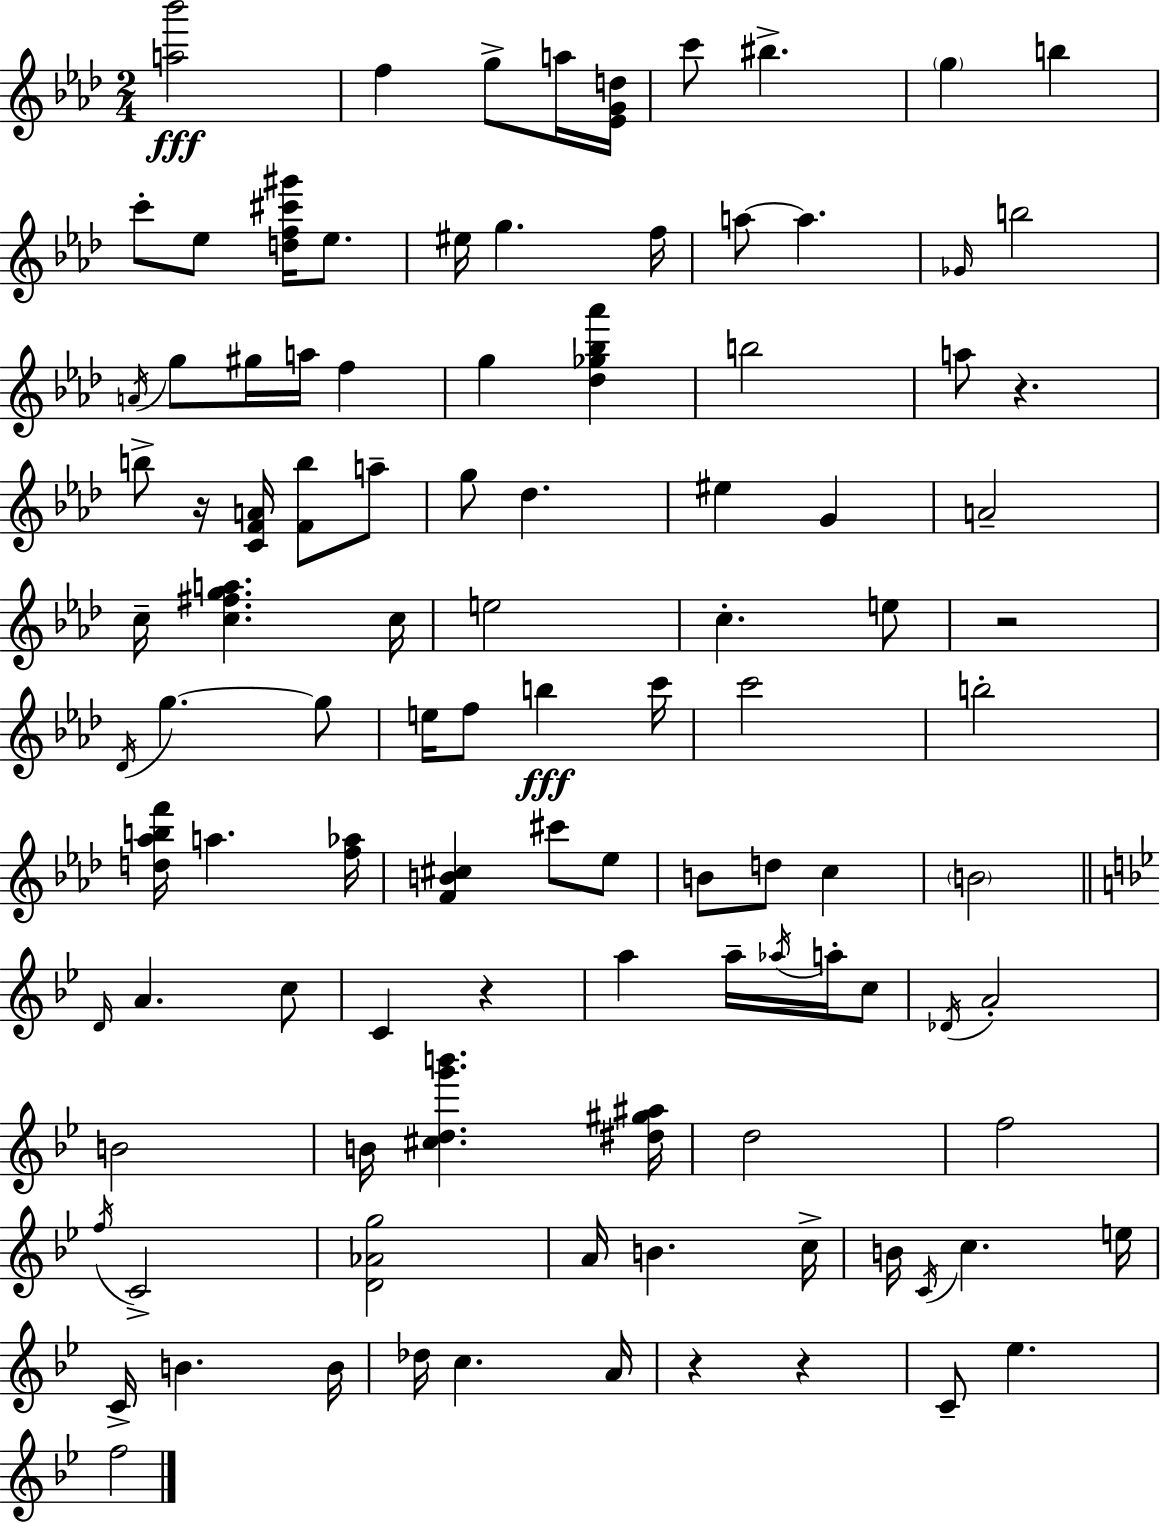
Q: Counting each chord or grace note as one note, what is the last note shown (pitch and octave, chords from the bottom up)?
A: F5